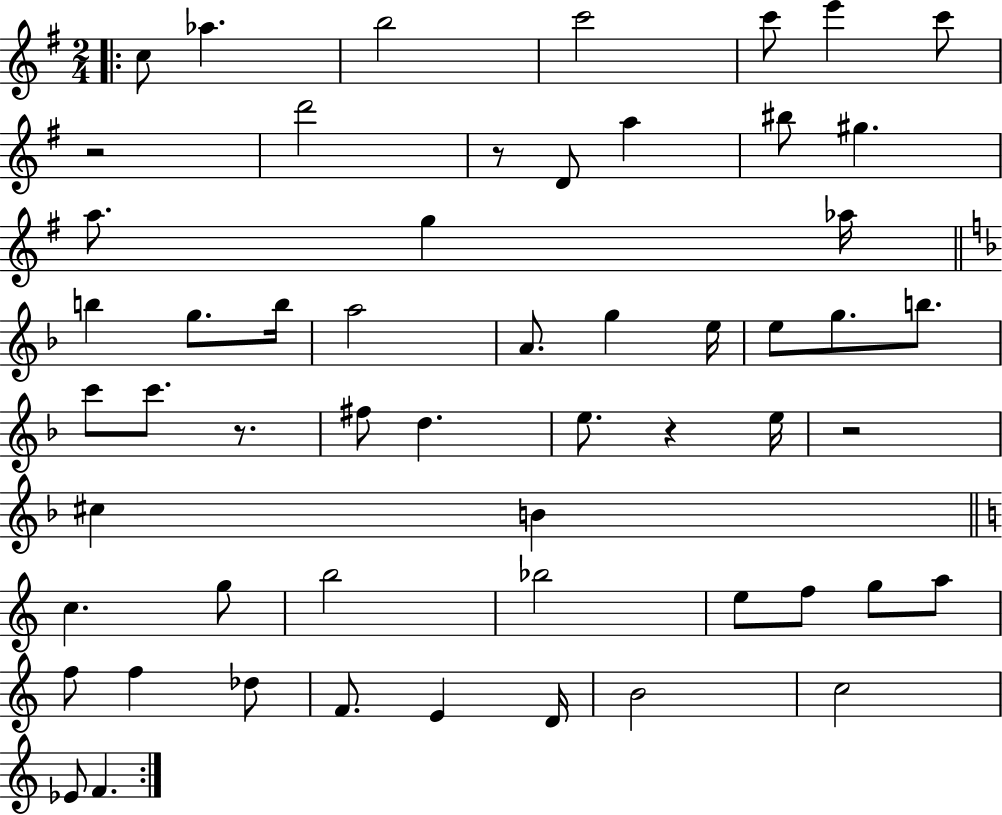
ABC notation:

X:1
T:
M:2/4
L:1/8
K:G
|: c _a3 | b4 | c'4 | c' e'2 c' |
z4 | d'4 | z D a2 | ^b ^g3 |
a3/2 g2 _a/2 ||
K:F
=b2 g3/2 =b/2 | a4 | A3/2 g2 e/2 | e g3/2 =b3/2 |
c' c'3/2 z3/2 | ^f d3 | e3/2 z2 e/2 | z4 |
^c2 =B2 ||
K:C
c3 g | b4 | _b4 | e f g a |
f f2 _d | F3/2 E2 D/2 | B4 | c4 |
_E F3 :|